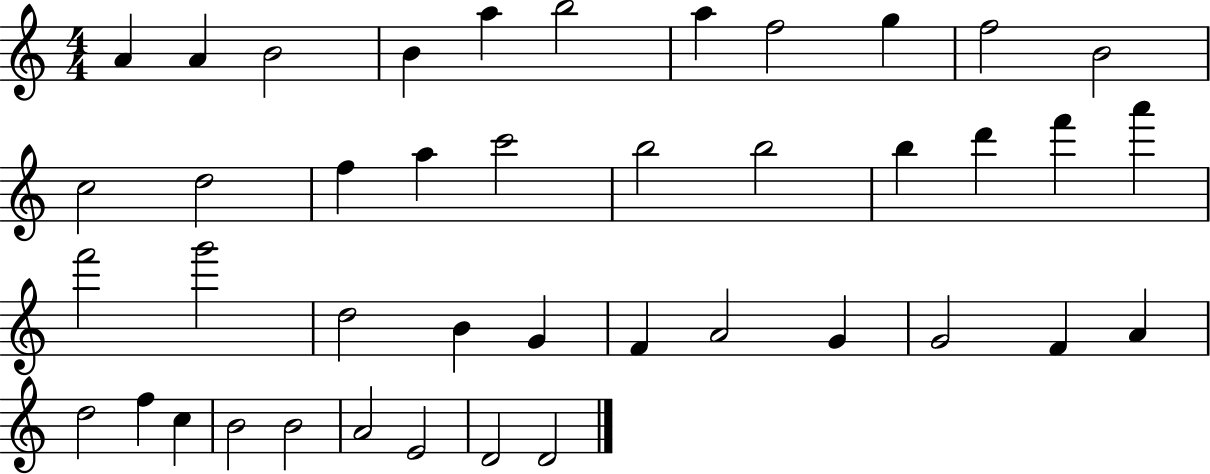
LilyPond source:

{
  \clef treble
  \numericTimeSignature
  \time 4/4
  \key c \major
  a'4 a'4 b'2 | b'4 a''4 b''2 | a''4 f''2 g''4 | f''2 b'2 | \break c''2 d''2 | f''4 a''4 c'''2 | b''2 b''2 | b''4 d'''4 f'''4 a'''4 | \break f'''2 g'''2 | d''2 b'4 g'4 | f'4 a'2 g'4 | g'2 f'4 a'4 | \break d''2 f''4 c''4 | b'2 b'2 | a'2 e'2 | d'2 d'2 | \break \bar "|."
}